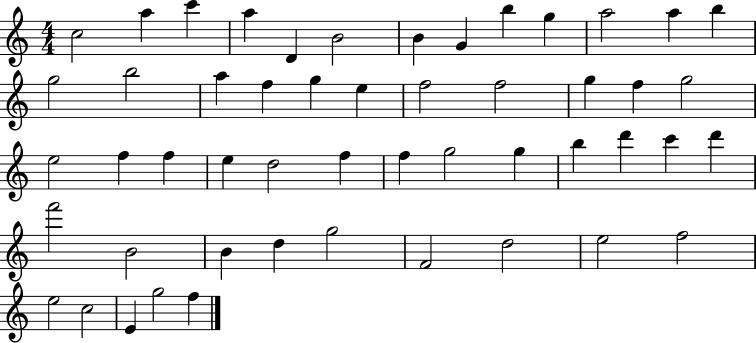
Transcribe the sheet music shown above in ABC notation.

X:1
T:
M:4/4
L:1/8
K:C
c4 a2 c'2 | a2 D2 B4 | B2 G2 b2 g2 | a4 a2 b2 |
g4 b4 | a2 f2 g2 e2 | f4 f4 | g2 f2 g4 |
e4 f2 f2 | e2 d4 f2 | f2 g4 g2 | b2 d'2 c'2 d'2 |
f'4 B4 | B2 d2 g4 | F4 d4 | e4 f4 |
e4 c4 | E2 g4 f2 |]